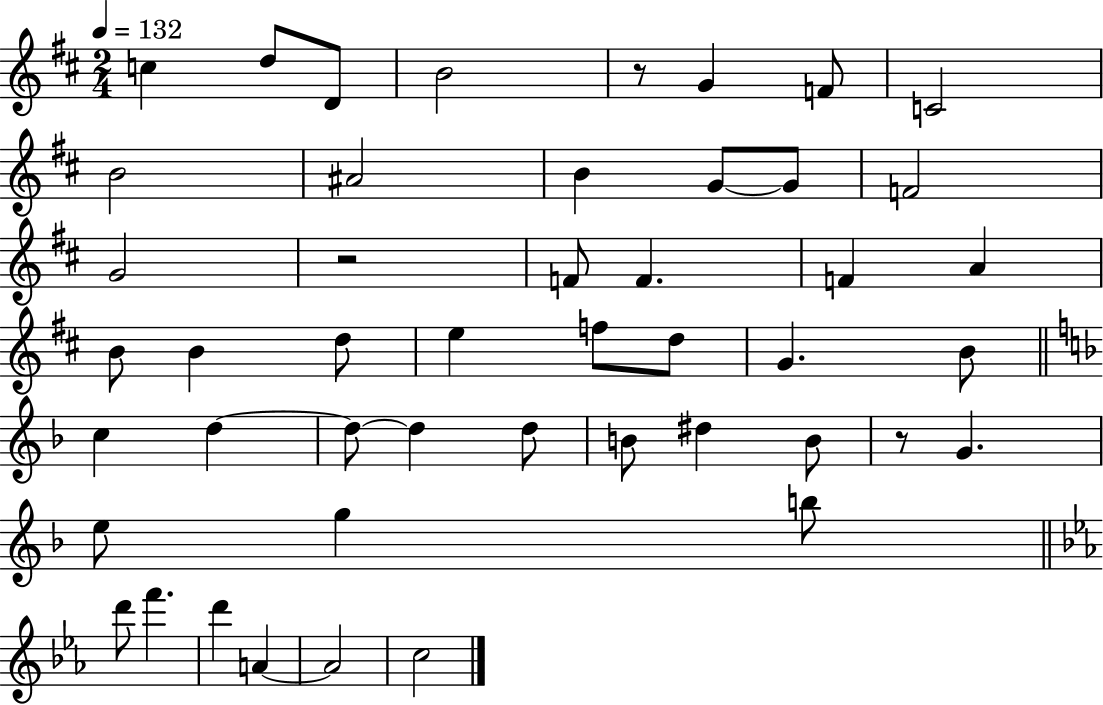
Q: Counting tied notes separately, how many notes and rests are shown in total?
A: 47